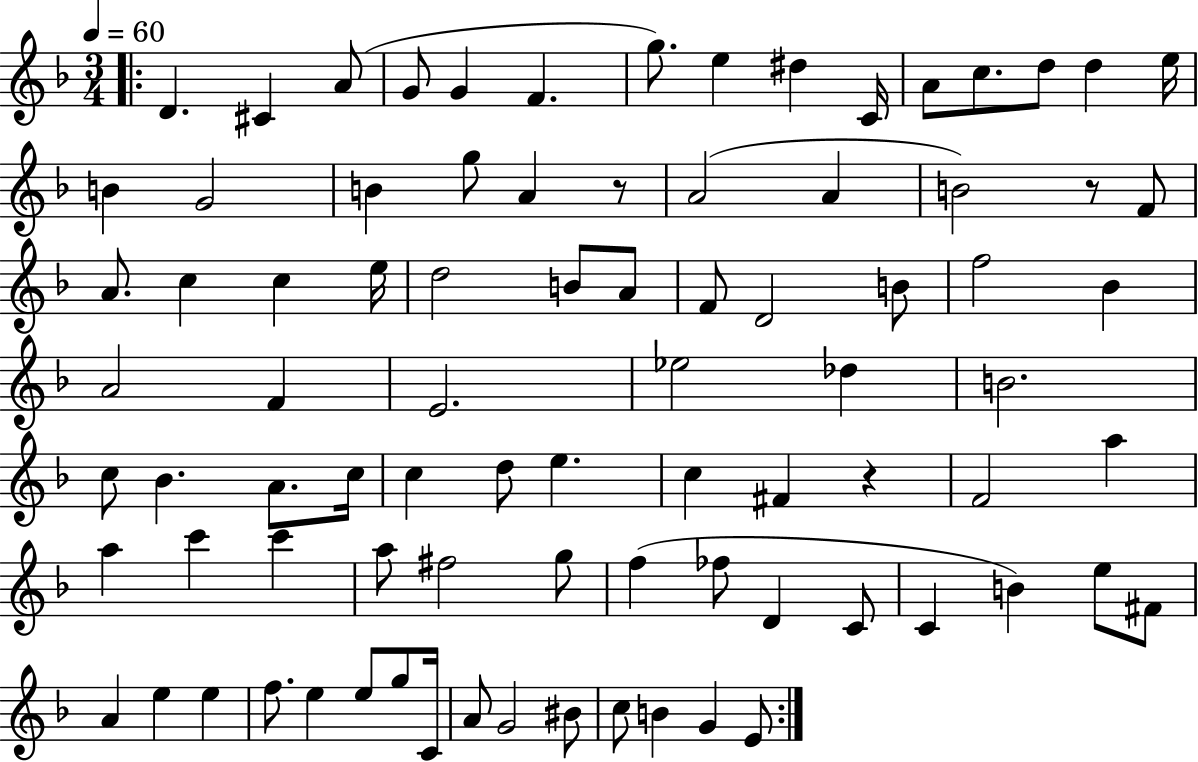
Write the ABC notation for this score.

X:1
T:
M:3/4
L:1/8
Q:1/4=60
K:F
|: D3 ^C2 (A | G G2 F3 | g3/2) e2 ^d2 C/2 | A c3/2 d d2 e/2 |
=B2 G4 | =B2 g A2 z | (A4 A2 | =B4) z F |
A3/2 c2 c2 e/2 | d4 =B A | F D4 =B | f4 B2 |
A4 F2 | E6 | _e4 _d2 | =B6 |
c B3 A3/2 c/2 | c2 d e3 | c2 ^F2 z2 | F4 a2 |
a2 c'2 c'2 | a ^f4 g | (f2 _f D2 C | C2 =B2) e ^F |
A2 e2 e2 | f3/2 e2 e g C/2 | A G4 ^B | c =B2 G2 E :|